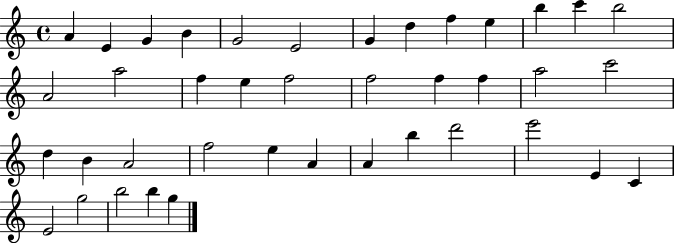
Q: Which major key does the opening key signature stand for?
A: C major